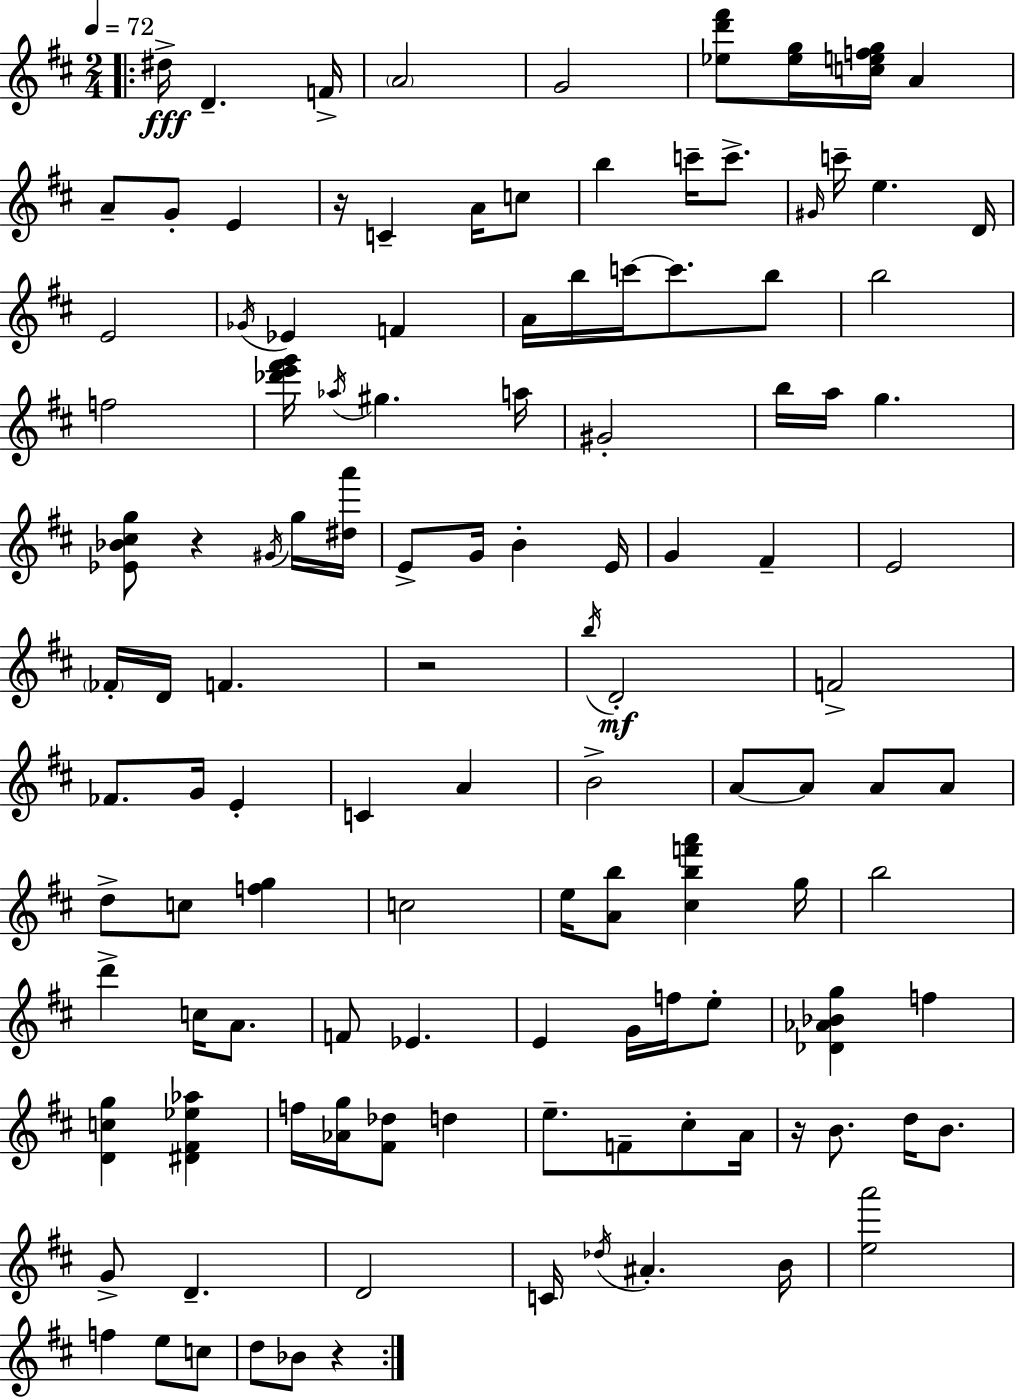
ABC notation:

X:1
T:
M:2/4
L:1/8
Q:1/4=72
K:D
|: !fff!!accent!^d/2 !tenuto!=D3 !accent!=F/2 | A4 | G4 | [_ed'f'] [_eg]/2 [=c=e=fg]/2 A2 |
!tenuto!A .G E2 | z/2 !tenuto!=C2 A/2 =c | b2 !tenuto!=c'/2 !accent!=c'3/2 | {^G/2} !tenuto!=c'/2 e3 D/2 |
E4 | {/_G/2} _E2 =F2 | A/2 b/2 =c'/2- =c'3/2 b | b4 |
=f4 | [_d'e'f'g']/2 {/_a/2} ^g3 =a/2 | .^G4 | b/2 a/2 g3 |
[_E_Bcg] z2 {/^G/2} =g/2 [^da']/2 | !accent!E G/2 .B2 E/2 | G2 !tenuto!F2 | E4 |
._F/2 D/2 =F3 | z4 | {/b/2} !mf!.D4 | !accent!=F4 |
_F3/2 G/2 .E2 | =C2 A2 | !accent!B4 | A- A A A |
!accent!d =c [=fg]2 | =c4 | e/2 [Ab] [cb=f'a']2 g/2 | b4 |
!accent!d'2 =c/2 A3/2 | =F _E3 | E2 G/2 =f/2 .e | [_D_A_Bg]2 =f2 |
[D=cg]2 [^DF_e_a]2 | =f/2 [_Ag]/2 [^F_d] =d2 | !tenuto!e3/2 !tenuto!=F .c A/2 | z/2 B3/2 d/2 B3/2 |
!accent!G !tenuto!D3 | D4 | =C/2 {/_d/2} .^A3 B/2 | [ea']4 |
=f2 e =c | d _B z2 :|